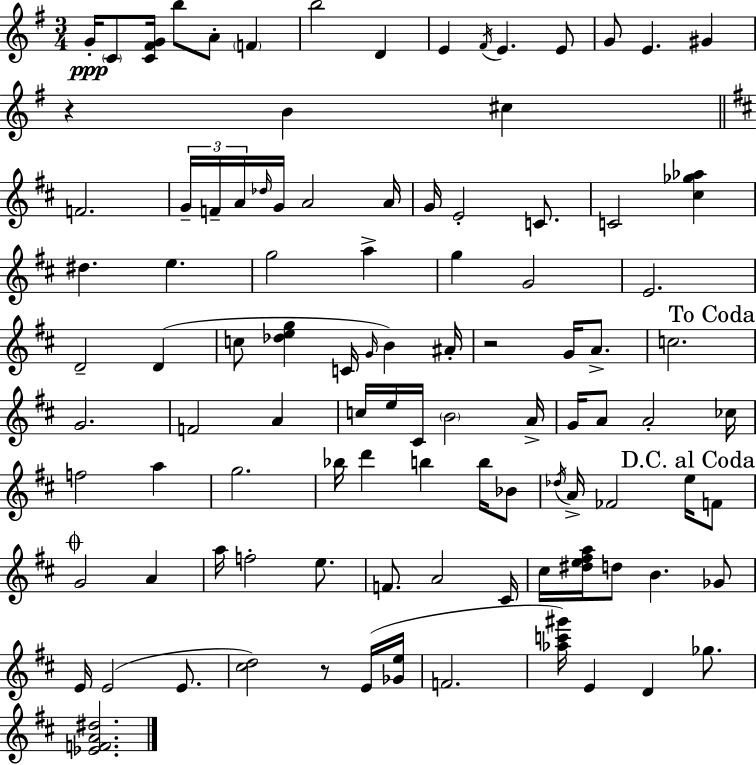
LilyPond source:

{
  \clef treble
  \numericTimeSignature
  \time 3/4
  \key e \minor
  g'16-.\ppp \parenthesize c'8 <c' fis' g'>16 b''8 a'8-. \parenthesize f'4 | b''2 d'4 | e'4 \acciaccatura { fis'16 } e'4. e'8 | g'8 e'4. gis'4 | \break r4 b'4 cis''4 | \bar "||" \break \key b \minor f'2. | \tuplet 3/2 { g'16-- f'16-- a'16 } \grace { des''16 } g'16 a'2 a'16 | g'16 e'2-. c'8. | c'2 <cis'' ges'' aes''>4 | \break dis''4. e''4. | g''2 a''4-> | g''4 g'2 | e'2. | \break d'2-- d'4( | c''8 <des'' e'' g''>4 c'16 \grace { g'16 }) b'4 ais'16-. | r2 g'16 a'8.-> | c''2. | \break \once \override Score.RehearsalMark.break-visibility = #begin-of-line-invisible \once \override Score.RehearsalMark.self-alignment-X = #RIGHT \mark "To Coda" g'2. | f'2 a'4 | c''16 e''16 cis'16 \parenthesize b'2 a'16-> | g'16 a'8 a'2-. ces''16 | \break f''2 a''4 | g''2. | bes''16 d'''4 b''4 b''16 bes'8 | \acciaccatura { des''16 } a'16-> fes'2 e''16 f'8 | \break \once \override Score.RehearsalMark.break-visibility = #begin-of-line-invisible \once \override Score.RehearsalMark.self-alignment-X = #RIGHT \mark "D.C. al Coda" <>^\markup { \musicglyph "scripts.coda" } g'2 a'4 | a''16 f''2-. e''8. | f'8. a'2 cis'16 | cis''16 <dis'' e'' fis'' a''>16 d''8 b'4. ges'8 | \break e'16 e'2( e'8. | <cis'' d''>2) r8 e'16( <ges' e''>16 | f'2. | <aes'' c''' gis'''>16) e'4 d'4 ges''8. | \break <ees' f' a' dis''>2. | \bar "|."
}